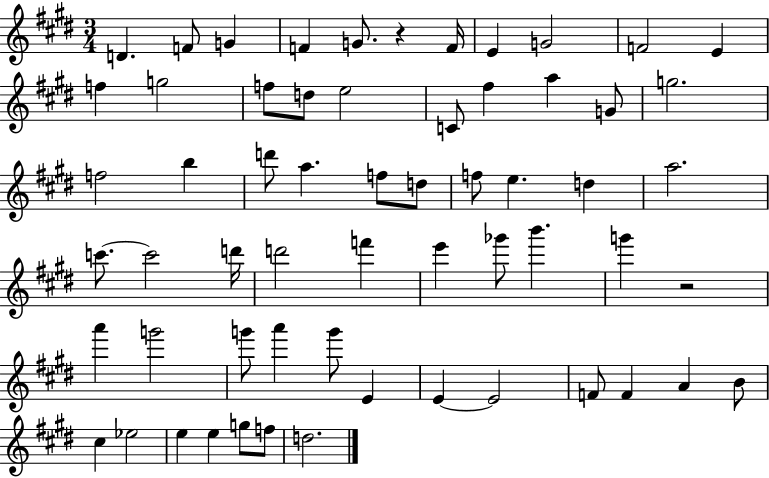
D4/q. F4/e G4/q F4/q G4/e. R/q F4/s E4/q G4/h F4/h E4/q F5/q G5/h F5/e D5/e E5/h C4/e F#5/q A5/q G4/e G5/h. F5/h B5/q D6/e A5/q. F5/e D5/e F5/e E5/q. D5/q A5/h. C6/e. C6/h D6/s D6/h F6/q E6/q Gb6/e B6/q. G6/q R/h A6/q G6/h G6/e A6/q G6/e E4/q E4/q E4/h F4/e F4/q A4/q B4/e C#5/q Eb5/h E5/q E5/q G5/e F5/e D5/h.